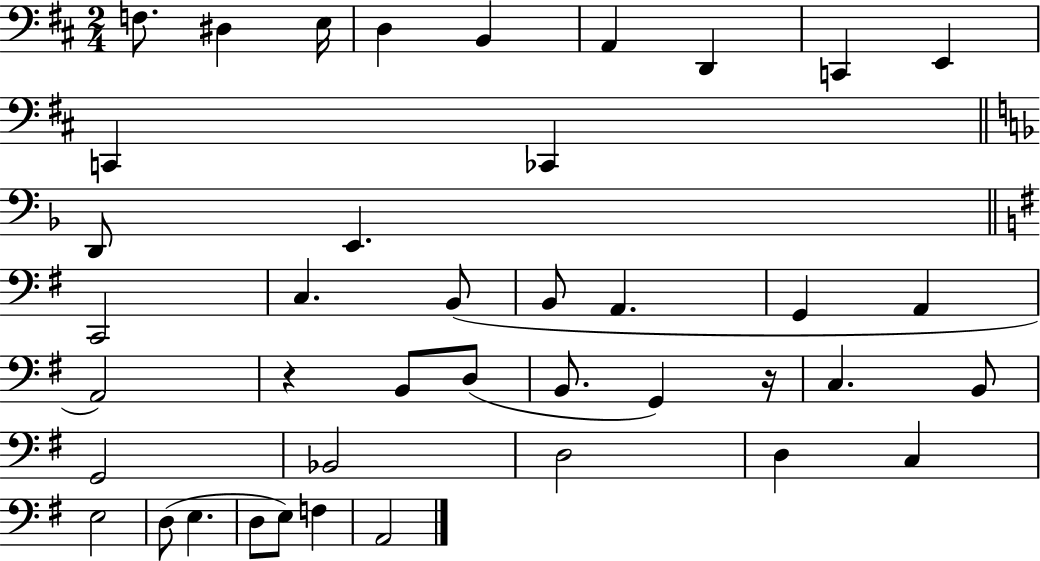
{
  \clef bass
  \numericTimeSignature
  \time 2/4
  \key d \major
  f8. dis4 e16 | d4 b,4 | a,4 d,4 | c,4 e,4 | \break c,4 ces,4 | \bar "||" \break \key f \major d,8 e,4. | \bar "||" \break \key g \major c,2 | c4. b,8( | b,8 a,4. | g,4 a,4 | \break a,2) | r4 b,8 d8( | b,8. g,4) r16 | c4. b,8 | \break g,2 | bes,2 | d2 | d4 c4 | \break e2 | d8( e4. | d8 e8) f4 | a,2 | \break \bar "|."
}